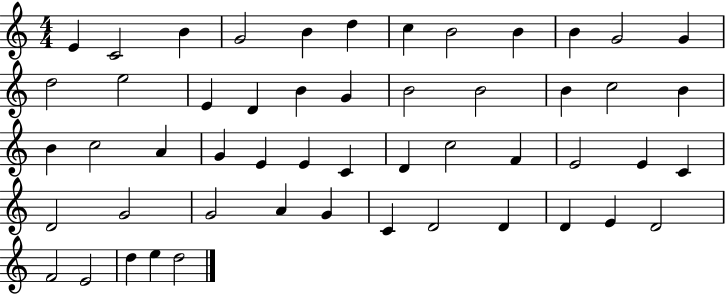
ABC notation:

X:1
T:
M:4/4
L:1/8
K:C
E2 C4 B2 | G4 B2 d2 | c2 B4 B2 | B2 G4 G2 |
d4 e4 | E2 D2 B2 G2 | B4 B4 | B2 c4 B2 |
B2 c4 A2 | G2 E2 E2 C2 | D2 c4 F2 | E4 E2 C2 |
D4 G4 | G4 A2 G2 | C2 D4 D2 | D2 E2 D4 |
F4 E4 | d2 e2 d4 |]